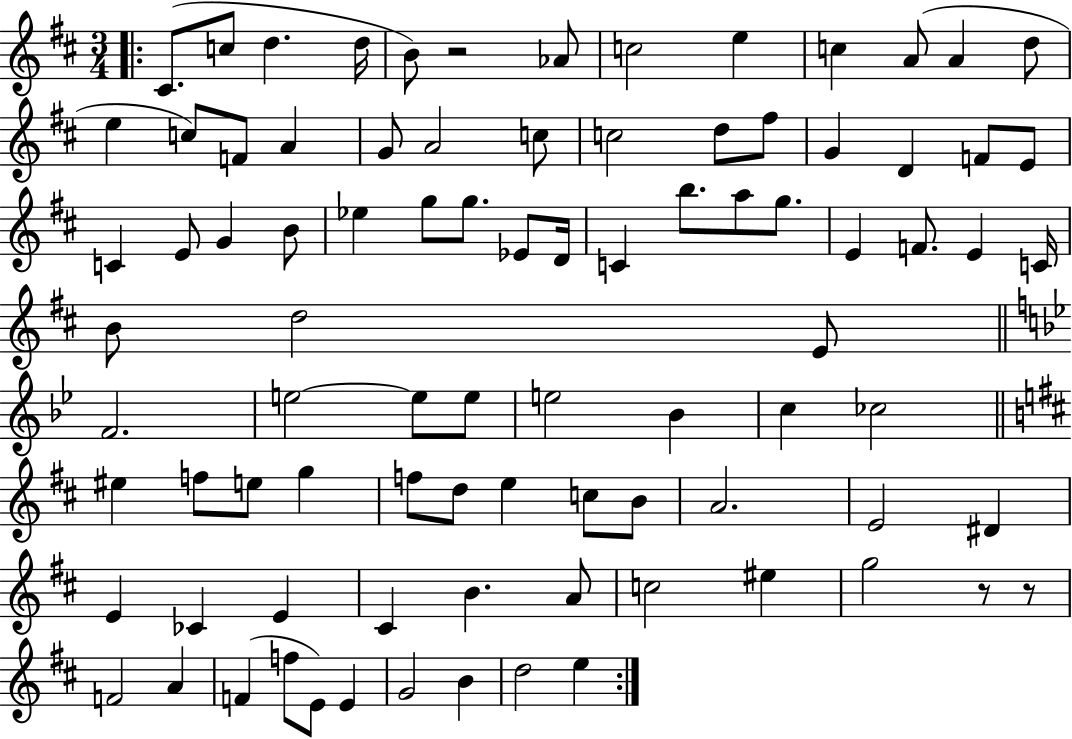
C#4/e. C5/e D5/q. D5/s B4/e R/h Ab4/e C5/h E5/q C5/q A4/e A4/q D5/e E5/q C5/e F4/e A4/q G4/e A4/h C5/e C5/h D5/e F#5/e G4/q D4/q F4/e E4/e C4/q E4/e G4/q B4/e Eb5/q G5/e G5/e. Eb4/e D4/s C4/q B5/e. A5/e G5/e. E4/q F4/e. E4/q C4/s B4/e D5/h E4/e F4/h. E5/h E5/e E5/e E5/h Bb4/q C5/q Cb5/h E#5/q F5/e E5/e G5/q F5/e D5/e E5/q C5/e B4/e A4/h. E4/h D#4/q E4/q Cb4/q E4/q C#4/q B4/q. A4/e C5/h E#5/q G5/h R/e R/e F4/h A4/q F4/q F5/e E4/e E4/q G4/h B4/q D5/h E5/q